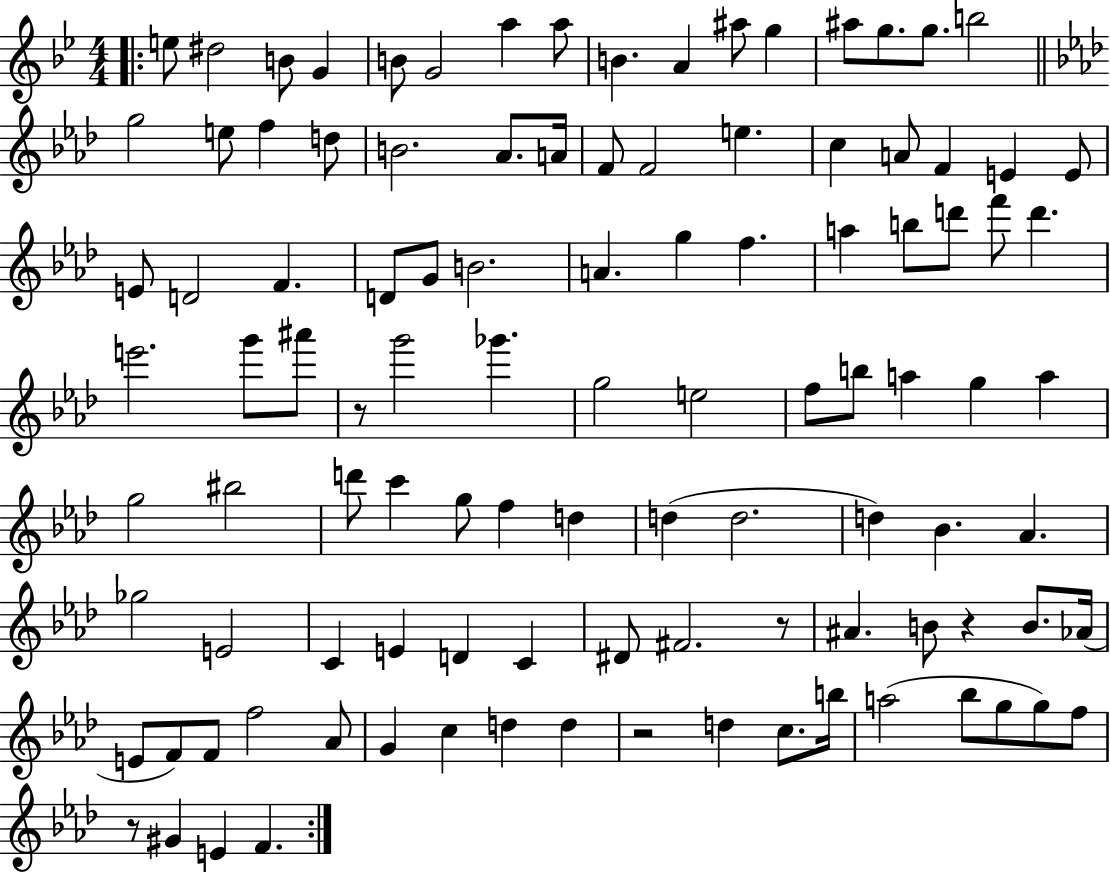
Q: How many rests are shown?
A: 5